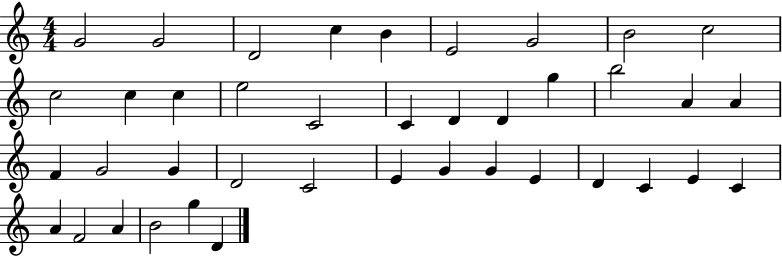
{
  \clef treble
  \numericTimeSignature
  \time 4/4
  \key c \major
  g'2 g'2 | d'2 c''4 b'4 | e'2 g'2 | b'2 c''2 | \break c''2 c''4 c''4 | e''2 c'2 | c'4 d'4 d'4 g''4 | b''2 a'4 a'4 | \break f'4 g'2 g'4 | d'2 c'2 | e'4 g'4 g'4 e'4 | d'4 c'4 e'4 c'4 | \break a'4 f'2 a'4 | b'2 g''4 d'4 | \bar "|."
}